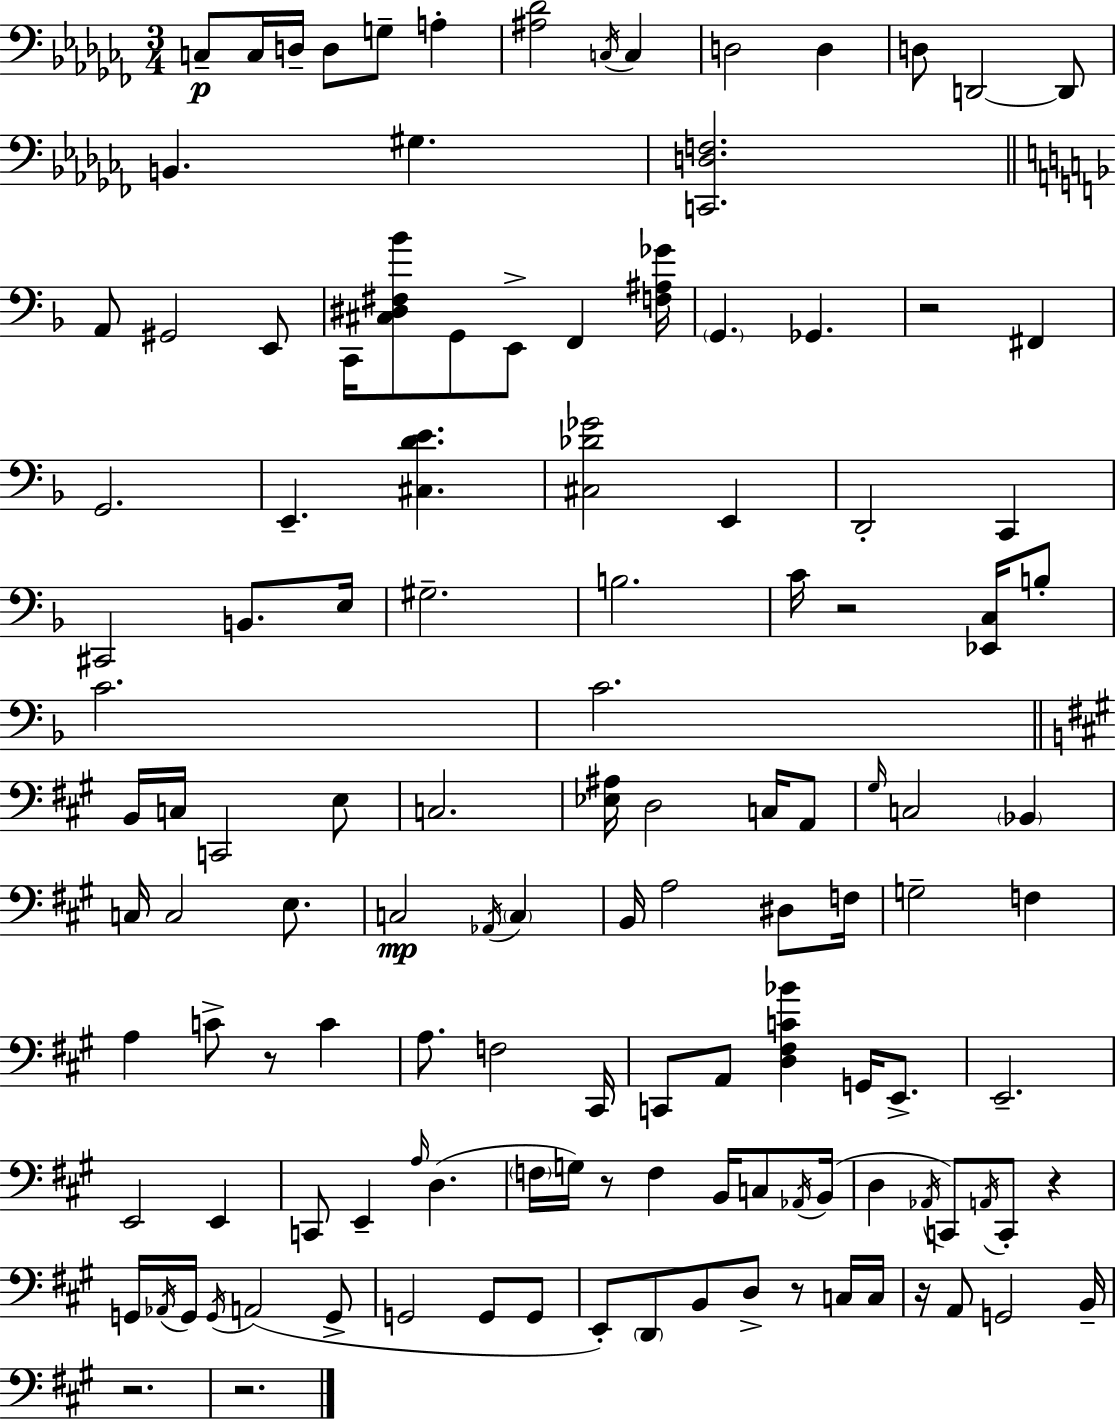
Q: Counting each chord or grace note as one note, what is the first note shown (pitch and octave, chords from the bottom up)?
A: C3